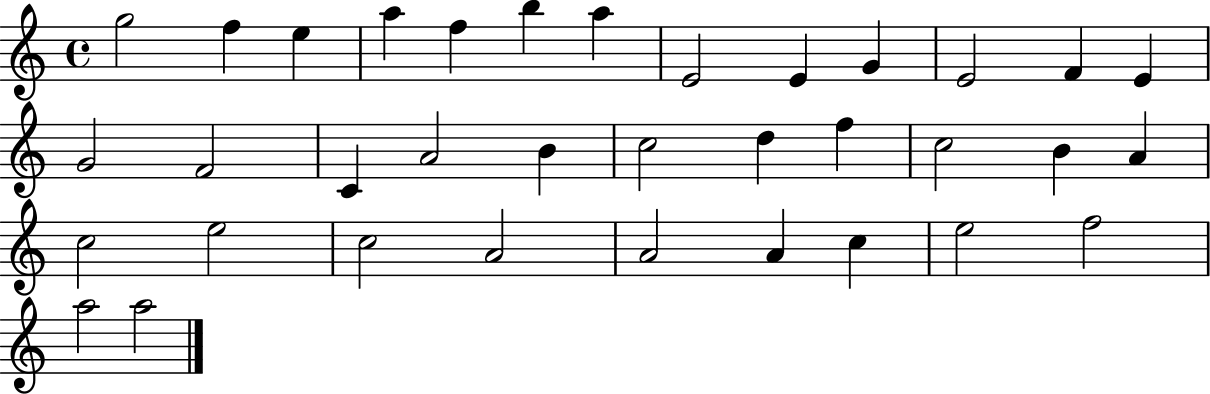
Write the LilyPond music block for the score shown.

{
  \clef treble
  \time 4/4
  \defaultTimeSignature
  \key c \major
  g''2 f''4 e''4 | a''4 f''4 b''4 a''4 | e'2 e'4 g'4 | e'2 f'4 e'4 | \break g'2 f'2 | c'4 a'2 b'4 | c''2 d''4 f''4 | c''2 b'4 a'4 | \break c''2 e''2 | c''2 a'2 | a'2 a'4 c''4 | e''2 f''2 | \break a''2 a''2 | \bar "|."
}